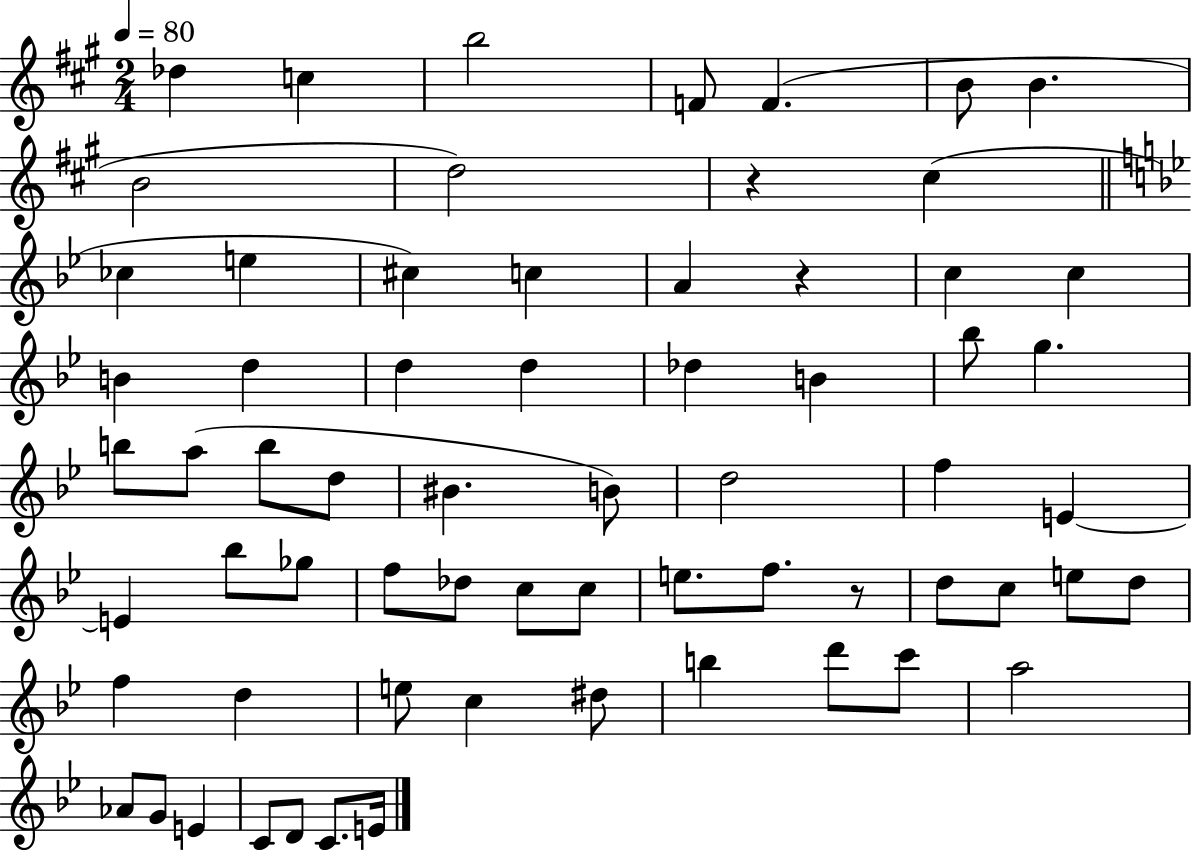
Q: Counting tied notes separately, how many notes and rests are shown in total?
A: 66